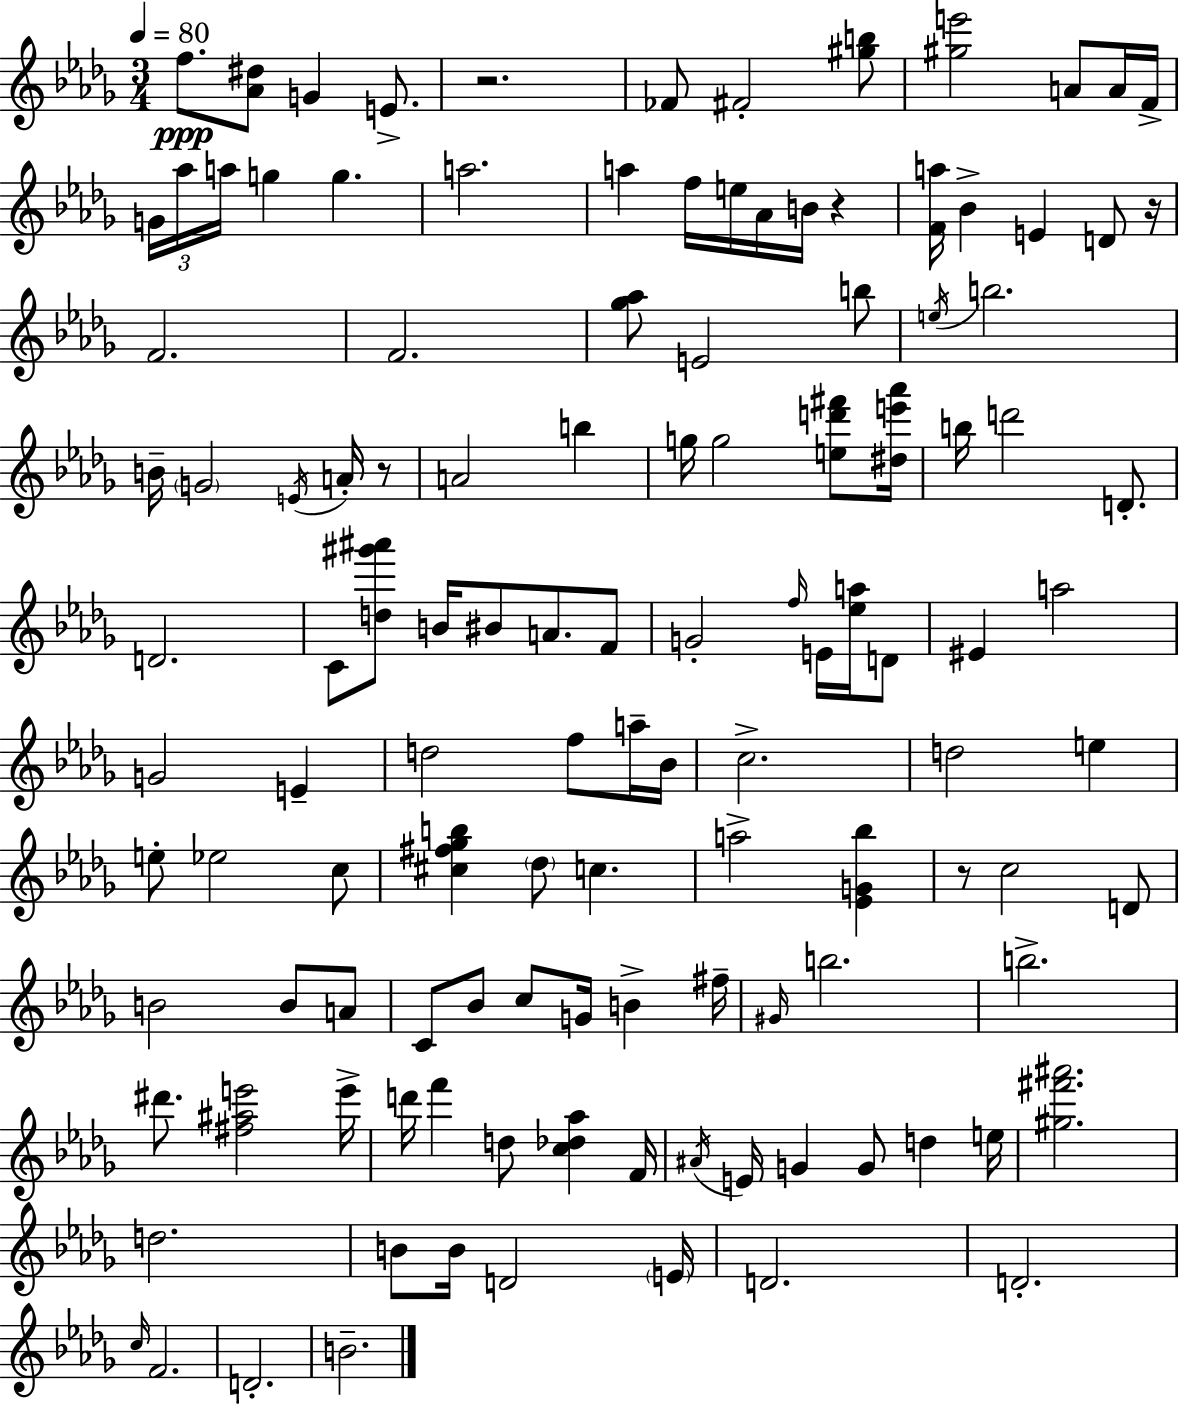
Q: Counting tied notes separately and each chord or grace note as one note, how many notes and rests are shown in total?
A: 122